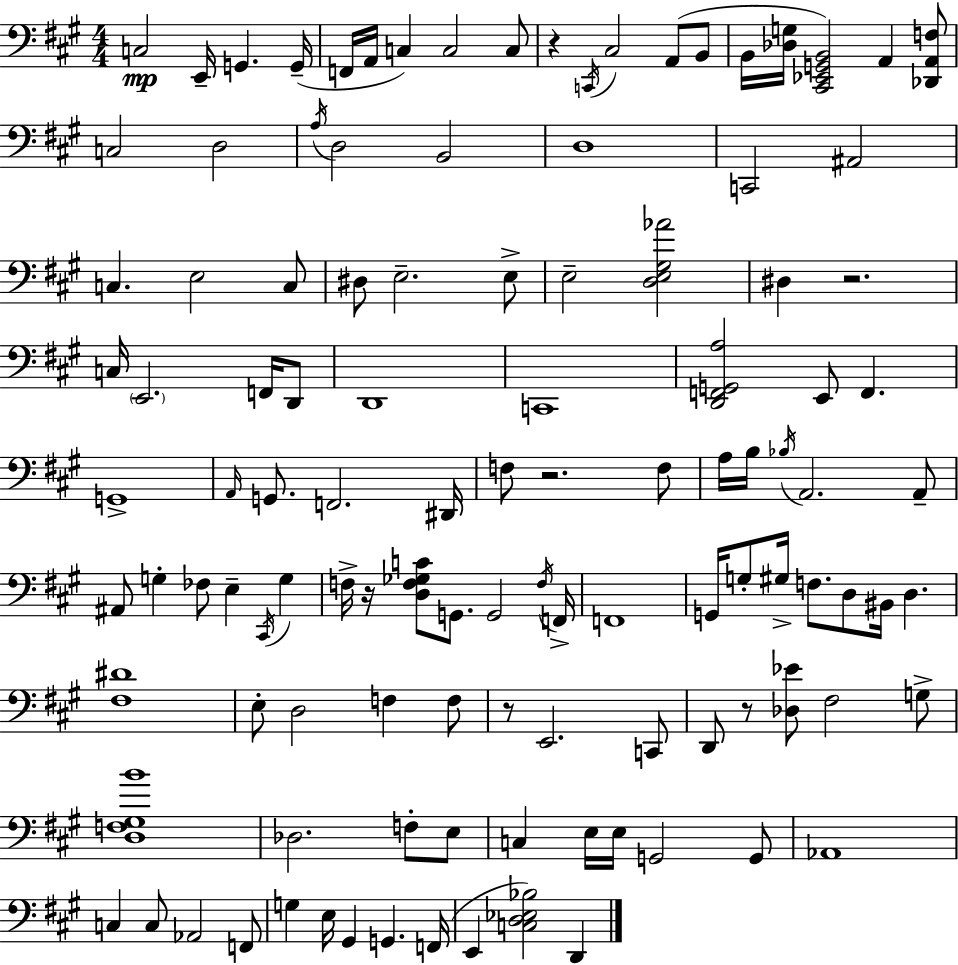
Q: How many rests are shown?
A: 6